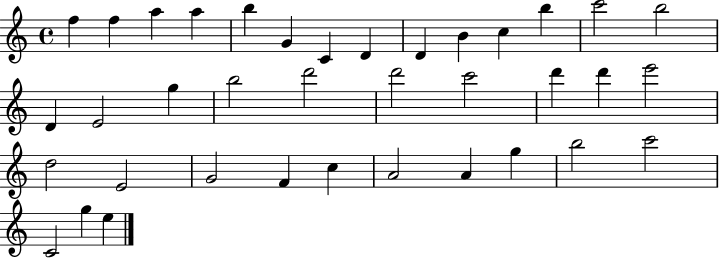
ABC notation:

X:1
T:
M:C
L:1/8
K:C
f2 f2 a2 a2 | b2 G2 C2 D2 | D2 B2 c2 b2 | c'4 b4 |
D2 E4 g2 | b4 d'4 | d'4 c'4 | d'2 d'2 e'4 |
d4 E4 | G4 F2 c2 | A4 A2 g2 | b4 c'4 |
C4 g2 e2 |]